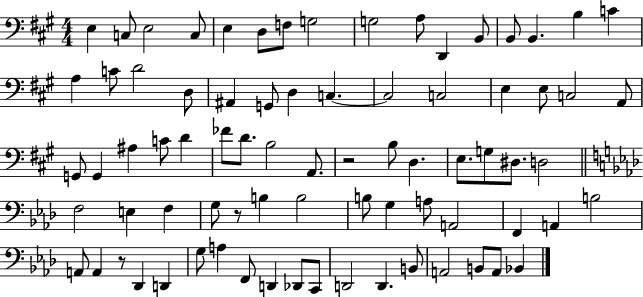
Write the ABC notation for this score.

X:1
T:
M:4/4
L:1/8
K:A clef=bass
E,2 =C, E,4 =C, | E,2 D, =F, =G,4 | =G,4 A, D,,2 B,, | B,, B,,3 B,2 =C2 |
A,2 =C D4 D, | ^A,,2 =G,, D,2 =C,3- | =C,4 =C,4 | E,2 E, =C,4 A,, |
=G,, =G,,2 ^A,2 =C D2 | _F D3/2 B,4 A,,3/2 | z4 B, D,3 | E,3/2 =G, ^D,3/2 =D,4 ||
K:Fm clef=bass
F,4 =E,2 F,2 | G, z =B,2 =B,4 | =B, G,2 =A, =A,,4 | F,,2 =A,,2 =B,4 |
=A,, =A,,2 z D,,2 =D,,2 | G, =A,2 F,, =D,,2 _D,, C,, | =D,,4 =D,,3 =B,, | =A,,4 =B,, =A,, _B,,2 |]